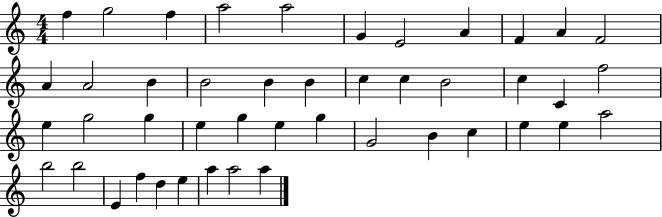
F5/q G5/h F5/q A5/h A5/h G4/q E4/h A4/q F4/q A4/q F4/h A4/q A4/h B4/q B4/h B4/q B4/q C5/q C5/q B4/h C5/q C4/q F5/h E5/q G5/h G5/q E5/q G5/q E5/q G5/q G4/h B4/q C5/q E5/q E5/q A5/h B5/h B5/h E4/q F5/q D5/q E5/q A5/q A5/h A5/q